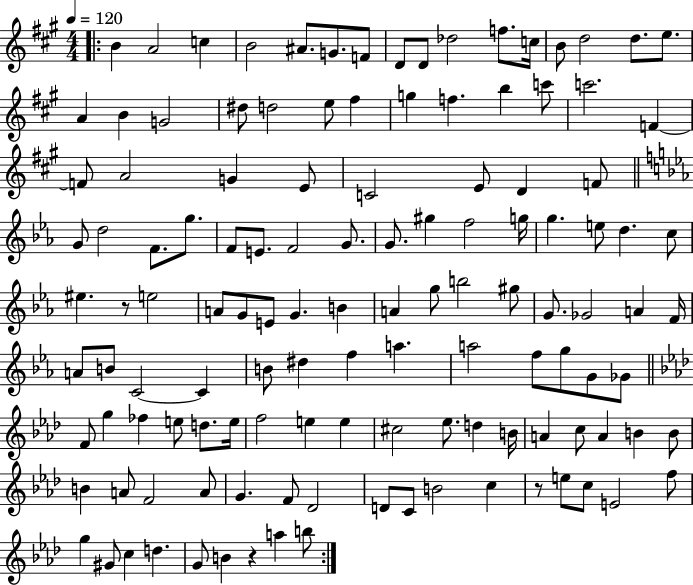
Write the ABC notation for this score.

X:1
T:
M:4/4
L:1/8
Q:1/4=120
K:A
|: B2 A4 =c2 | B4 ^A3/2 =G3/2 =F | D D _d4 =f3/2 =c/2 | B d4 d3/2 e3/2 |
A2 B2 =G4 | ^d =d4 e f2 | =g2 =f3 b2 =c' | =c'6 =F2- |
=F A4 =G2 E | =C4 E D2 =F ||
K:Eb
G d4 F3/2 g3/2 | F =E3/2 F4 G3/2 | G3/2 ^g2 f4 =g/2 | g3 =e d3 c |
^e3 z =e4 | =A G =E G3 =B2 | =A2 g =b4 ^g | G3/2 _G4 =A2 F/2 |
=A =B C4- C2 | =B ^d2 f2 =a3 | =a4 f g G _G ||
K:Fm
F g2 _f2 =e =d3/2 =e/2 | f4 =e2 =e2 | ^c4 e3/2 =d2 =B/2 | =A2 c =A2 =B2 =B |
=B2 =A F4 =A | G3 F D4 | =D C =B4 c2 | z =e c =E4 f |
g2 ^G c2 =d3 | G =B2 z2 =a2 =b :|